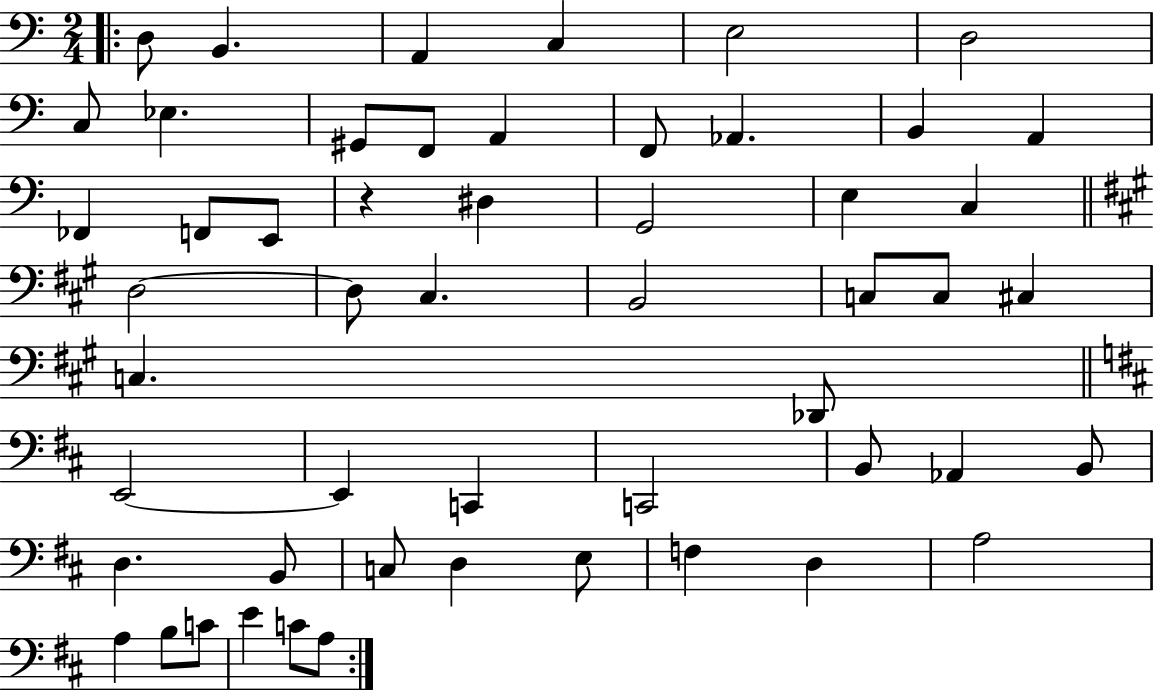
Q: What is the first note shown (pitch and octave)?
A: D3